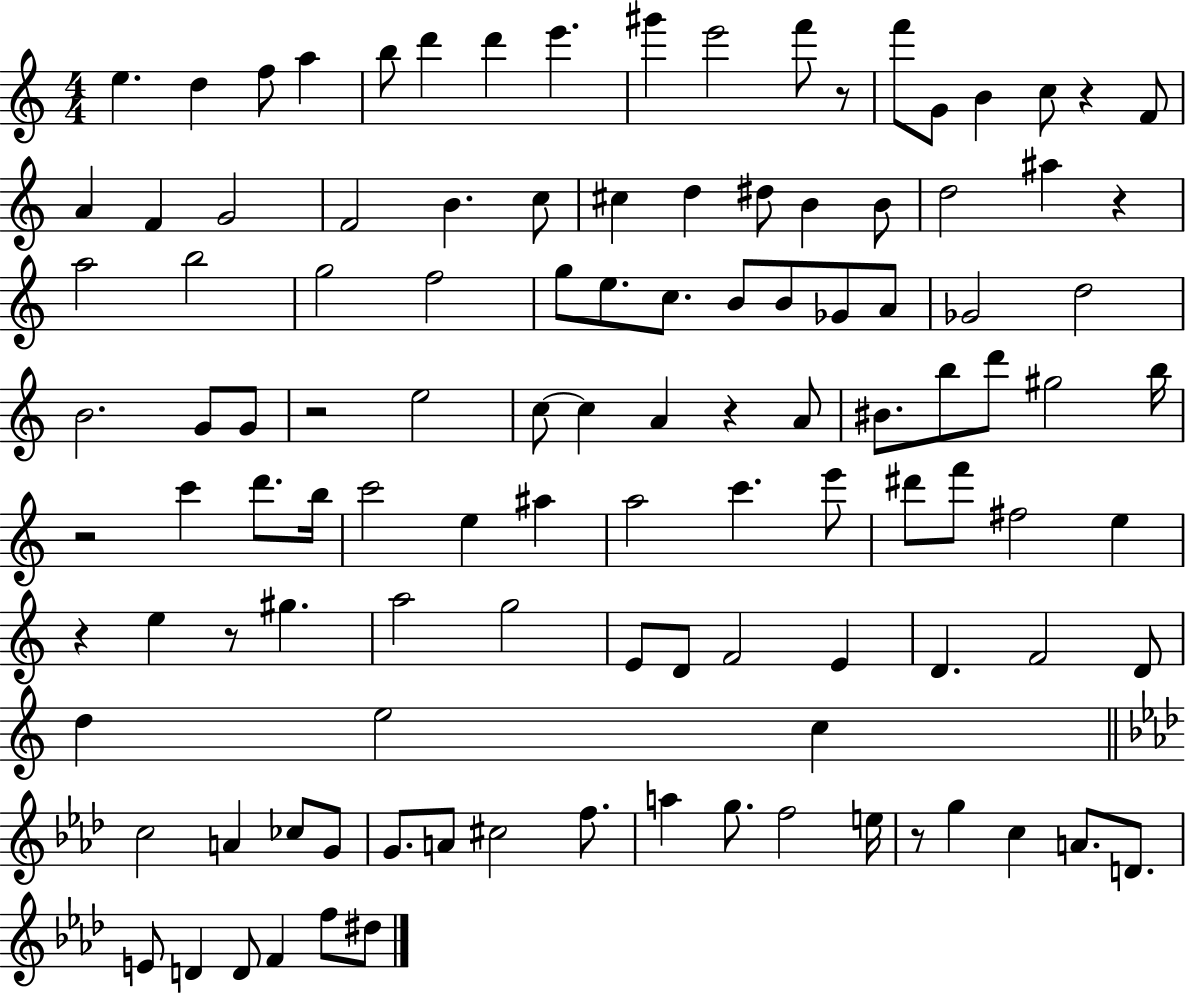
{
  \clef treble
  \numericTimeSignature
  \time 4/4
  \key c \major
  e''4. d''4 f''8 a''4 | b''8 d'''4 d'''4 e'''4. | gis'''4 e'''2 f'''8 r8 | f'''8 g'8 b'4 c''8 r4 f'8 | \break a'4 f'4 g'2 | f'2 b'4. c''8 | cis''4 d''4 dis''8 b'4 b'8 | d''2 ais''4 r4 | \break a''2 b''2 | g''2 f''2 | g''8 e''8. c''8. b'8 b'8 ges'8 a'8 | ges'2 d''2 | \break b'2. g'8 g'8 | r2 e''2 | c''8~ c''4 a'4 r4 a'8 | bis'8. b''8 d'''8 gis''2 b''16 | \break r2 c'''4 d'''8. b''16 | c'''2 e''4 ais''4 | a''2 c'''4. e'''8 | dis'''8 f'''8 fis''2 e''4 | \break r4 e''4 r8 gis''4. | a''2 g''2 | e'8 d'8 f'2 e'4 | d'4. f'2 d'8 | \break d''4 e''2 c''4 | \bar "||" \break \key aes \major c''2 a'4 ces''8 g'8 | g'8. a'8 cis''2 f''8. | a''4 g''8. f''2 e''16 | r8 g''4 c''4 a'8. d'8. | \break e'8 d'4 d'8 f'4 f''8 dis''8 | \bar "|."
}